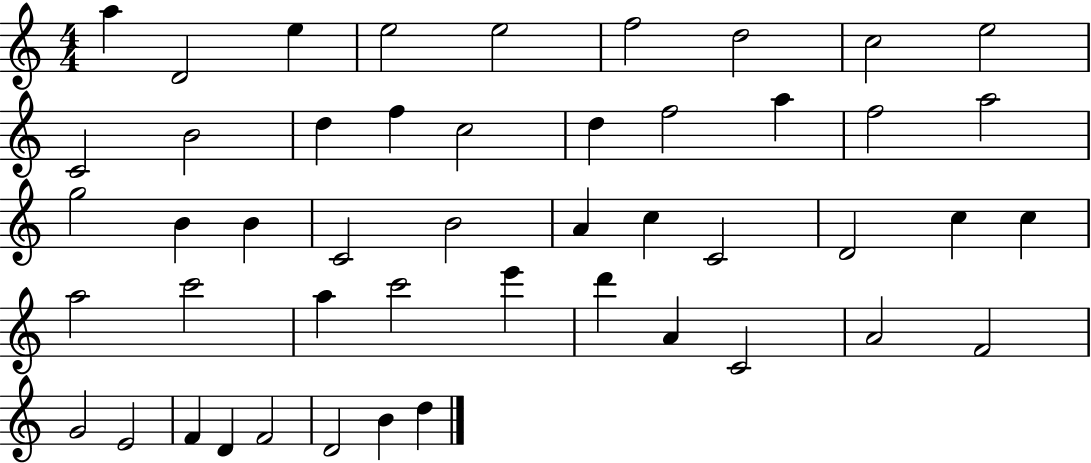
A5/q D4/h E5/q E5/h E5/h F5/h D5/h C5/h E5/h C4/h B4/h D5/q F5/q C5/h D5/q F5/h A5/q F5/h A5/h G5/h B4/q B4/q C4/h B4/h A4/q C5/q C4/h D4/h C5/q C5/q A5/h C6/h A5/q C6/h E6/q D6/q A4/q C4/h A4/h F4/h G4/h E4/h F4/q D4/q F4/h D4/h B4/q D5/q